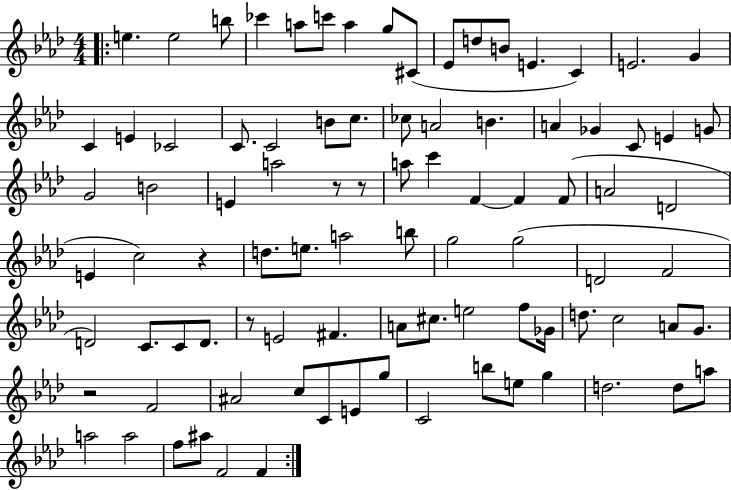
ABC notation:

X:1
T:
M:4/4
L:1/8
K:Ab
|: =e3 =e4 =b | _c'2 =a =c' =a2 g (^C | E =d =B =E3 C2) | =E6 G2 |
C2 =E2 _C4 | C3/2 C4 =B c3/2 | _c =A4 =B3 | =A2 _G2 C =E2 =G |
G4 =B4 | =E2 =a4 z z | =a c'2 F2- F2 (F | =A4 =D4 |
=E2 c4) z2 | =d3/2 =e3/2 =a4 =b | g4 (g4 | =D4 F4 |
=D4) C3/2 C =D3/2 | z =E4 ^F3 | =A ^c3/2 =e4 f _G/2 | =d3/2 c4 =A G3/2 |
z4 F4 | ^A4 c C =E g | C4 =b =e g2 | =d6 =d =a |
=a4 =a4 | f ^a F4 F2 :|